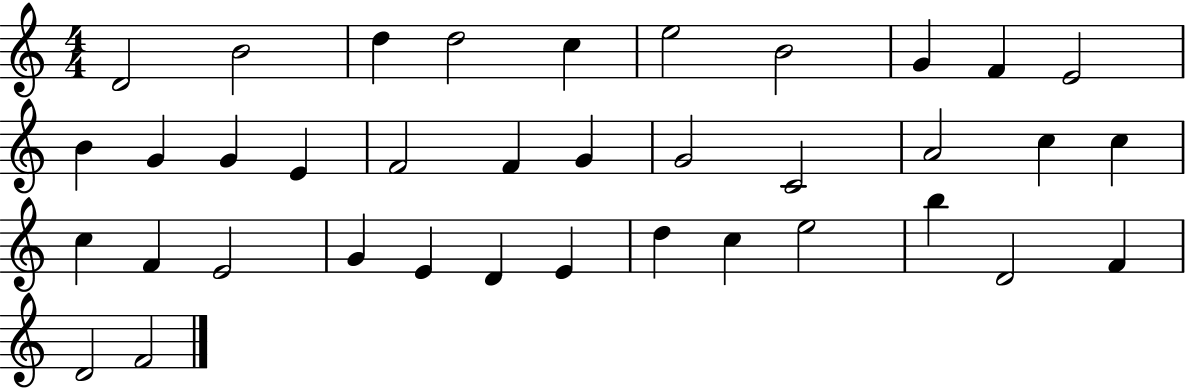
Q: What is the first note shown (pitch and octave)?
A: D4